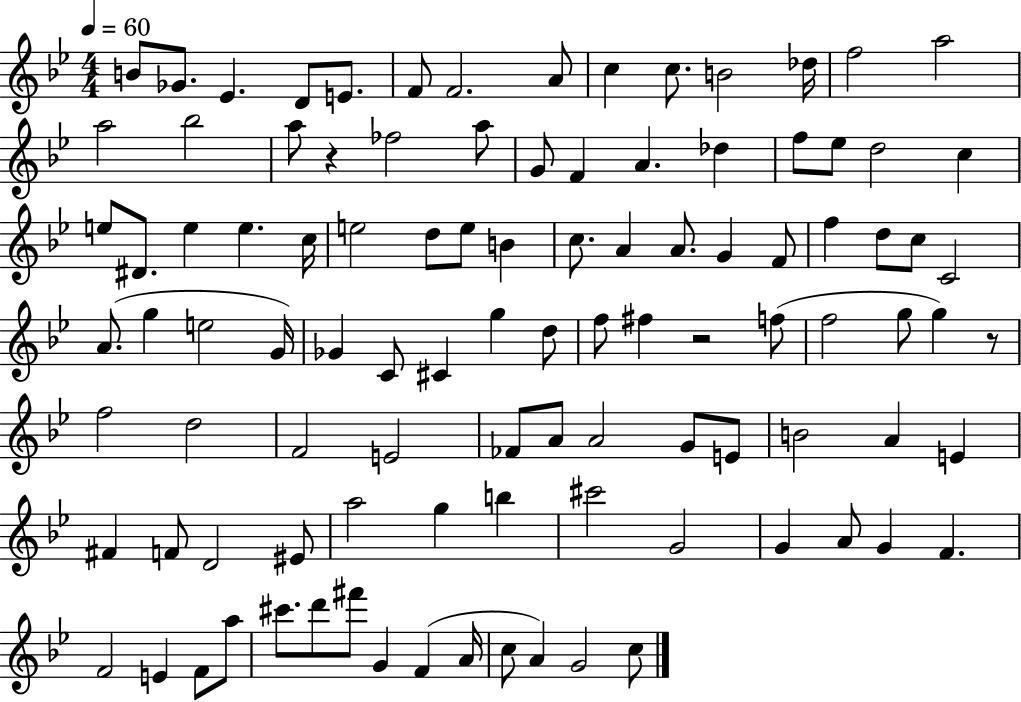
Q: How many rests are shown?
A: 3